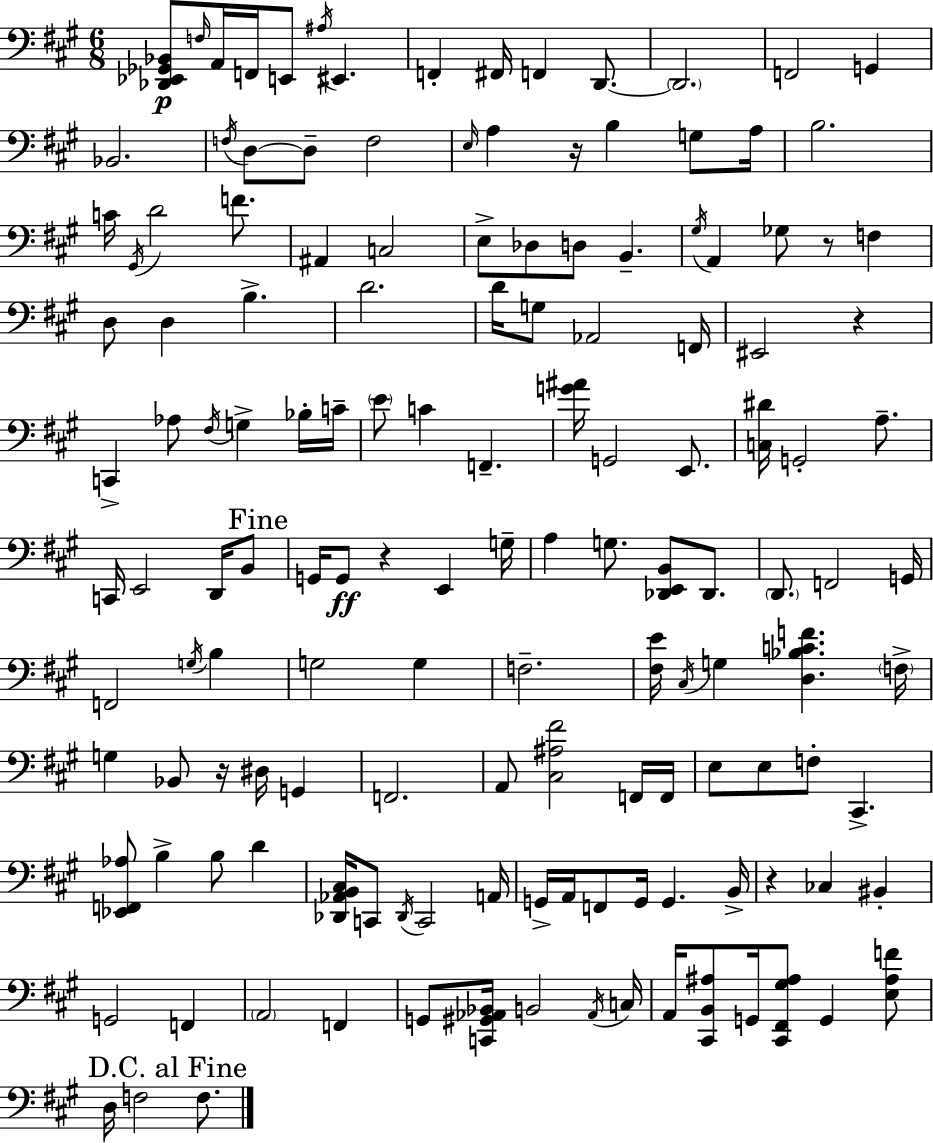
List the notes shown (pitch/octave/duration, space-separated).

[Db2,Eb2,Gb2,Bb2]/e {F3/s} A2/s F2/s E2/e {A#3/s} E#2/q. F2/q F#2/s F2/q D2/e. D2/h. F2/h G2/q Bb2/h. {F3/s} D3/e D3/e F3/h {E3/s} A3/q R/s B3/q G3/e A3/s B3/h. C4/s {G#2/s} D4/h F4/e. A#2/q C3/h E3/e Db3/e D3/e B2/q. {G#3/s} A2/q Gb3/e R/e F3/q D3/e D3/q B3/q. D4/h. D4/s G3/e Ab2/h F2/s E#2/h R/q C2/q Ab3/e {F#3/s} G3/q Bb3/s C4/s E4/e C4/q F2/q. [G4,A#4]/s G2/h E2/e. [C3,D#4]/s G2/h A3/e. C2/s E2/h D2/s B2/e G2/s G2/e R/q E2/q G3/s A3/q G3/e. [Db2,E2,B2]/e Db2/e. D2/e. F2/h G2/s F2/h {G3/s} B3/q G3/h G3/q F3/h. [F#3,E4]/s {C#3/s} G3/q [D3,Bb3,C4,F4]/q. F3/s G3/q Bb2/e R/s D#3/s G2/q F2/h. A2/e [C#3,A#3,F#4]/h F2/s F2/s E3/e E3/e F3/e C#2/q. [Eb2,F2,Ab3]/e B3/q B3/e D4/q [Db2,Ab2,B2,C#3]/s C2/e {Db2/s} C2/h A2/s G2/s A2/s F2/e G2/s G2/q. B2/s R/q Cb3/q B#2/q G2/h F2/q A2/h F2/q G2/e [C2,G#2,Ab2,Bb2]/s B2/h {Ab2/s} C3/s A2/s [C#2,B2,A#3]/e G2/s [C#2,F#2,G#3,A#3]/e G2/q [E3,A#3,F4]/e D3/s F3/h F3/e.